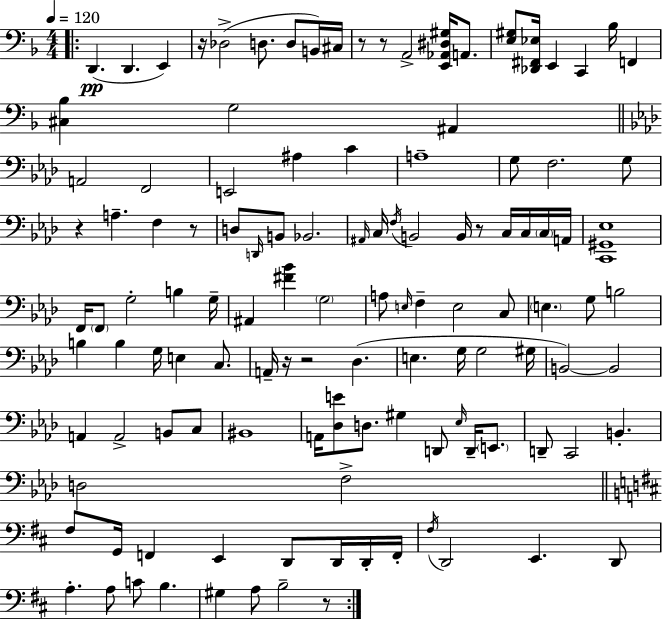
X:1
T:
M:4/4
L:1/8
Q:1/4=120
K:Dm clef=bass
|: (!pp!D,,3 D,,3 E,,2) | z/2 (!accent!_D,4 =D,3/2 =D, =B,,/2) ^C,/2 | z z !accent!A,,4 [E,,_A,,^D,^G,]/2 =A,,3/2 | [E,^G,] [_D,,^F,,_E,]/2 =E,,2 C,,2 B,/2 =F,,2 |
[^C,B,]2 G,4 ^A,,2 ||
K:Ab clef=bass
=A,,4 F,,4 | =E,,4 ^A,2 C2 | !tenuto!=A,8 | G, F,6 G, |
z2 !tenuto!=A,3 F,2 z | =D, {=D,,/2} =B,, _B,,6 | {^A,,/2} C,/2 {/F,/2} =B,,4 =B,,/2 z C,/2 C,/2 C,/2 =A,,/2 | [C,,^G,,E,]8 |
F,,/2 F,, .G,4 =B,2 !tenuto!G,/2 | ^A,,2 [^FB]2 G,4 | =A, {=E,/2} !tenuto!F,2 =E,4 C, | =E,3 G, =B,4 |
=B,2 =B,2 G,/2 =E,2 C,3/2 | !tenuto!=A,,/2 z/2 z4 (D,3 | =E,3 G,/2 G,4 ^G,/2 | =B,,4-) =B,,4 |
=A,,2 !accent!=A,,4 =B,, C, | ^B,,8 | =A,,/2 [D,=E] =D,3/2 ^G,2 =D,, {_E,/2} !tenuto!=D,,/2 =E,,3/2 | !tenuto!=D,, C,,4 .=B,,3 |
=D,4 !accent!F,4 ||
K:Bm clef=bass
F, G,,/2 =F,,2 E,,2 D,, D,,/2 .D,,/2 .=F,,/2 | {/F,/2} D,,4 E,,3 D,, | .A,3 A, =C B,3 | ^G,2 A, !tenuto!B,4 z :|